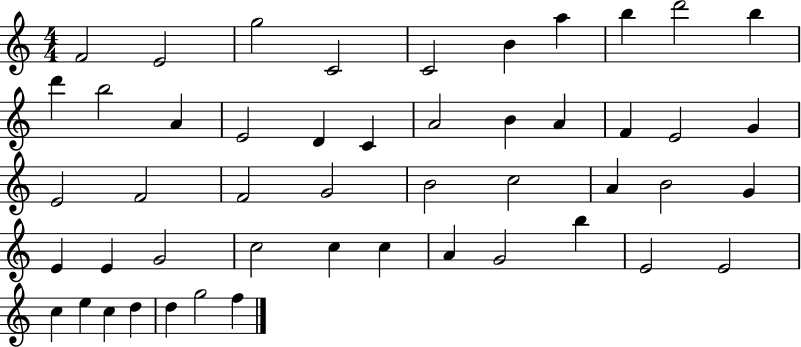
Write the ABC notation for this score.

X:1
T:
M:4/4
L:1/8
K:C
F4 E4 | g4 C4 | C4 B2 a2 | b2 d'4 b2 |
d'2 b4 A2 | E4 D2 C2 | A4 B2 A2 | F2 E4 G2 |
E4 F4 | F4 G4 | B4 c4 | A2 B4 G2 |
E2 E2 G4 | c4 c2 c2 | A2 G4 b2 | E4 E4 |
c2 e2 c2 d2 | d2 g4 f2 |]